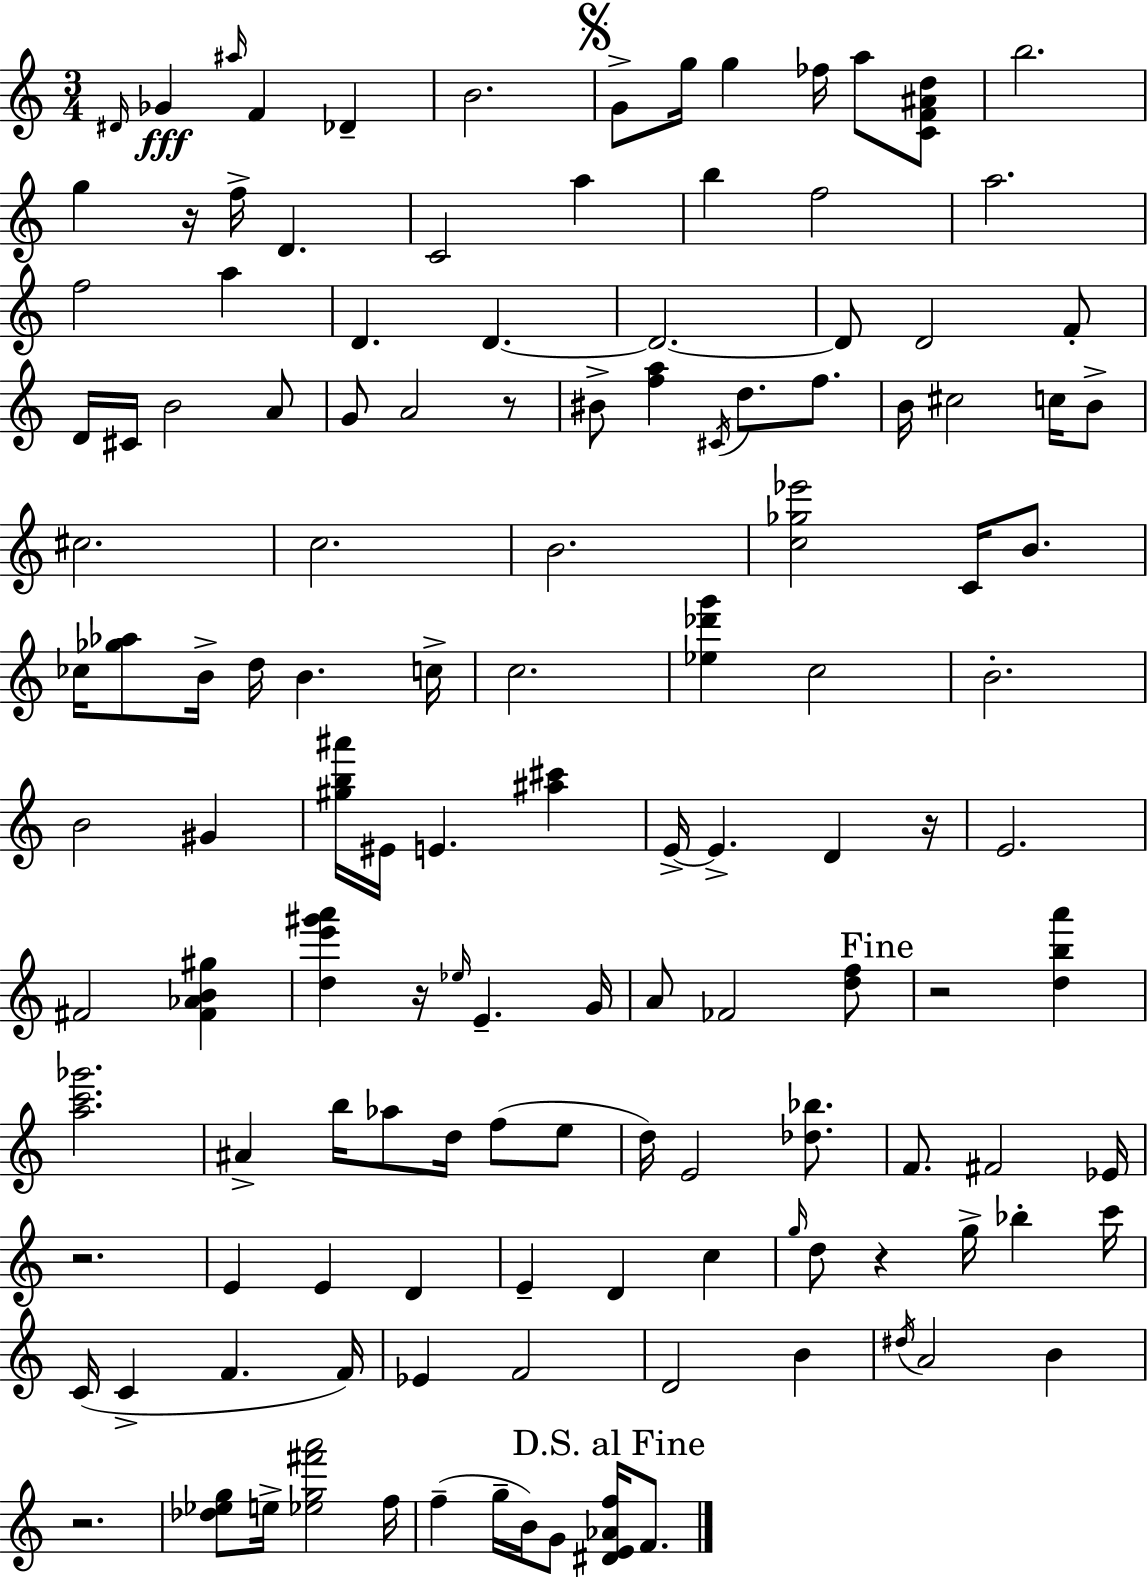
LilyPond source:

{
  \clef treble
  \numericTimeSignature
  \time 3/4
  \key c \major
  \grace { dis'16 }\fff ges'4 \grace { ais''16 } f'4 des'4-- | b'2. | \mark \markup { \musicglyph "scripts.segno" } g'8-> g''16 g''4 fes''16 a''8 <c' f' ais' d''>8 | b''2. | \break g''4 r16 f''16-> d'4. | c'2 a''4 | b''4 f''2 | a''2. | \break f''2 a''4 | d'4. d'4.~ | d'2.~ | d'8 d'2 f'8-. | \break d'16 cis'16 b'2 a'8 | g'8 a'2 r8 | bis'8-> <f'' a''>4 \acciaccatura { cis'16 } d''8. f''8. | b'16 cis''2 c''16 b'8-> | \break cis''2. | c''2. | b'2. | <c'' ges'' ees'''>2 c'16 b'8. | \break ces''16 <ges'' aes''>8 b'16-> d''16 b'4. c''16-> | c''2. | <ees'' des''' g'''>4 c''2 | b'2.-. | \break b'2 gis'4 | <gis'' b'' ais'''>16 eis'16 e'4. <ais'' cis'''>4 | e'16->~ e'4.-> d'4 r16 | e'2. | \break fis'2 <fis' aes' b' gis''>4 | <d'' e''' gis''' a'''>4 r16 \grace { ees''16 } e'4.-- g'16 | a'8 fes'2 <d'' f''>8 | \once \override Score.RehearsalMark.break-visibility = #begin-of-line-invisible \once \override Score.RehearsalMark.self-alignment-X = #RIGHT \mark "Fine" r2 <d'' b'' a'''>4 | \break <a'' c''' ges'''>2. | ais'4-> b''16 aes''8 d''16 f''8( e''8 | d''16) e'2 <des'' bes''>8. | f'8. fis'2 ees'16 | \break r2. | e'4 e'4 d'4 | e'4-- d'4 c''4 | \grace { g''16 } d''8 r4 g''16-> bes''4-. c'''16 | \break c'16( c'4-> f'4. f'16) | ees'4 f'2 | d'2 b'4 | \acciaccatura { dis''16 } a'2 b'4 | \break r2. | <des'' ees'' g''>8 e''16-> <ees'' g'' fis''' a'''>2 f''16 | f''4--( g''16-- b'16) g'8 <dis' e' aes' f''>16 f'8. | \once \override Score.RehearsalMark.break-visibility = #begin-of-line-invisible \once \override Score.RehearsalMark.self-alignment-X = #RIGHT \mark "D.S. al Fine" \bar "|."
}